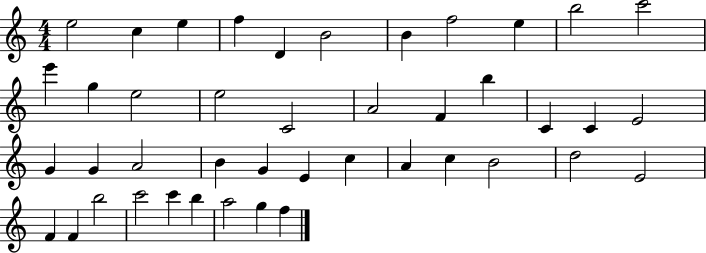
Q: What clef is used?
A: treble